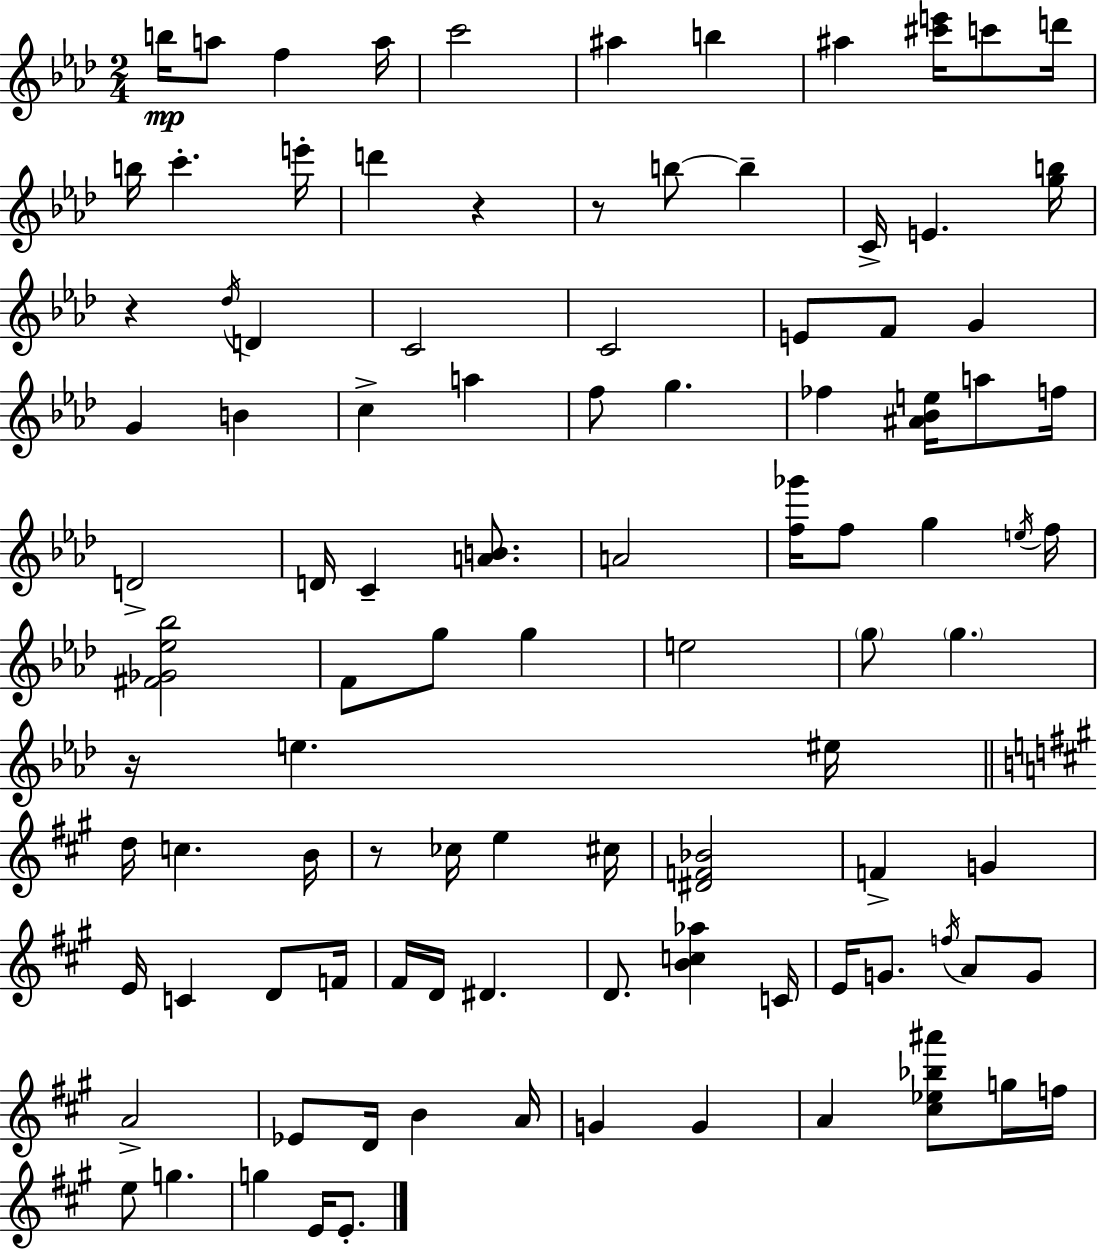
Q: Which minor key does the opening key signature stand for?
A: F minor